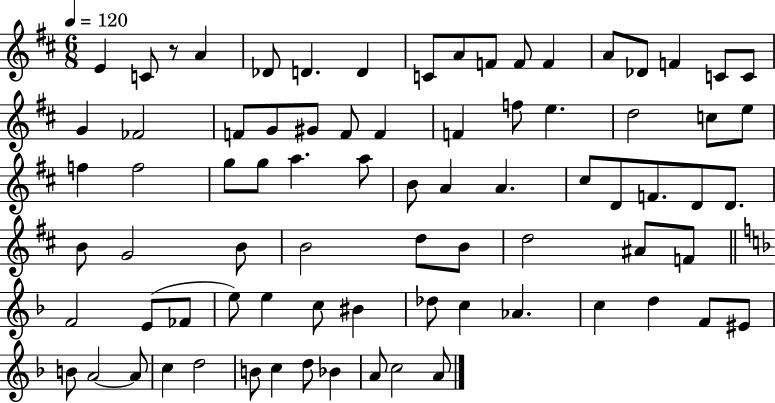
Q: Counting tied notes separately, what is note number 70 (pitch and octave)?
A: C5